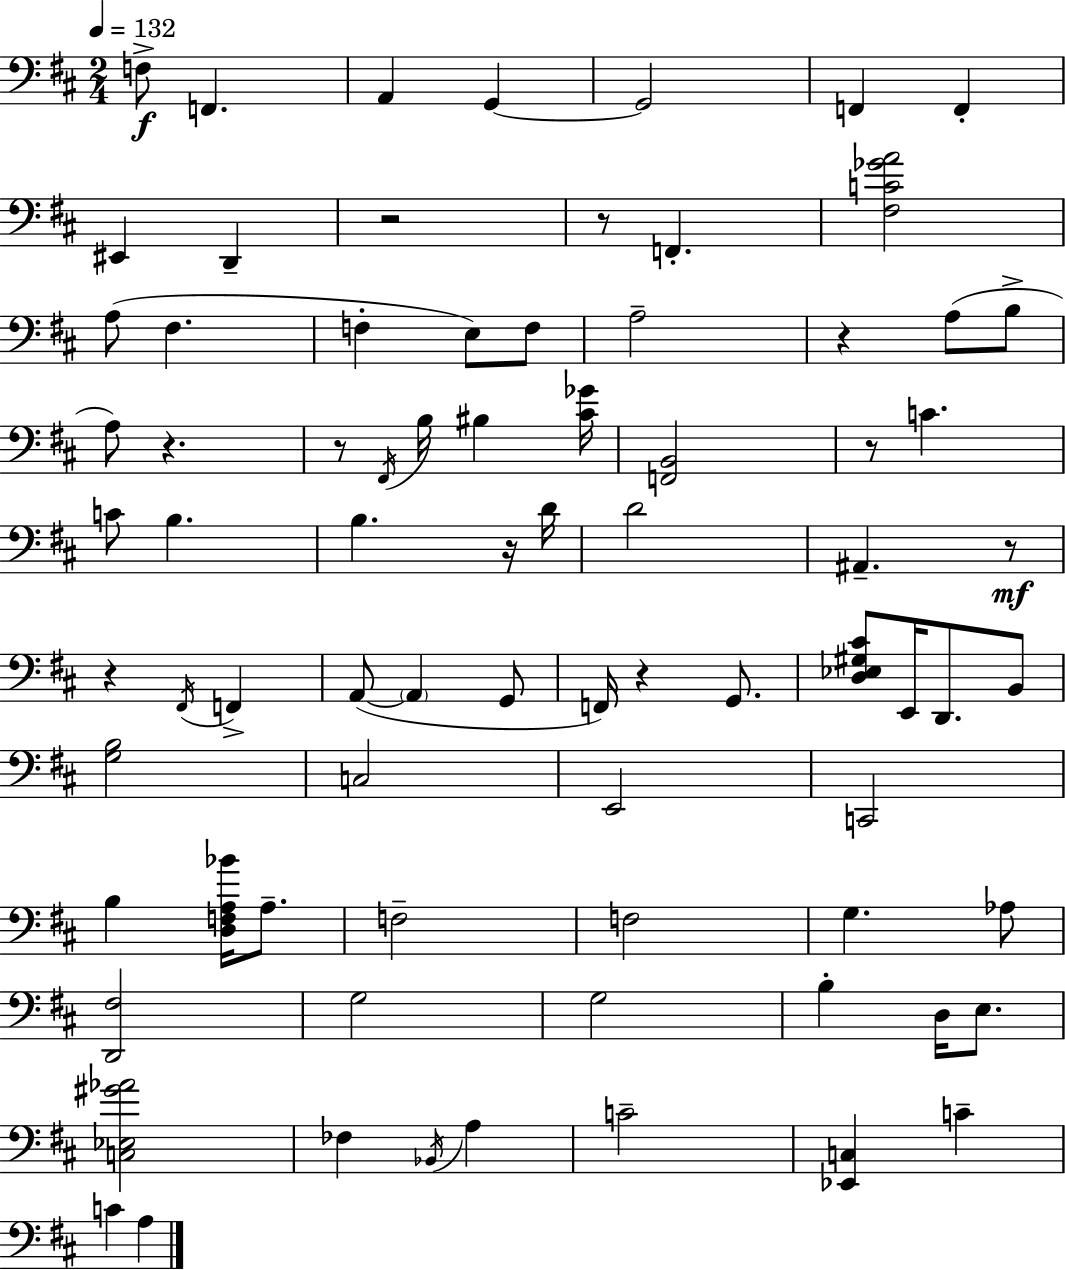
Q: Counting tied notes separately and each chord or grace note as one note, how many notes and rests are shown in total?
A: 79